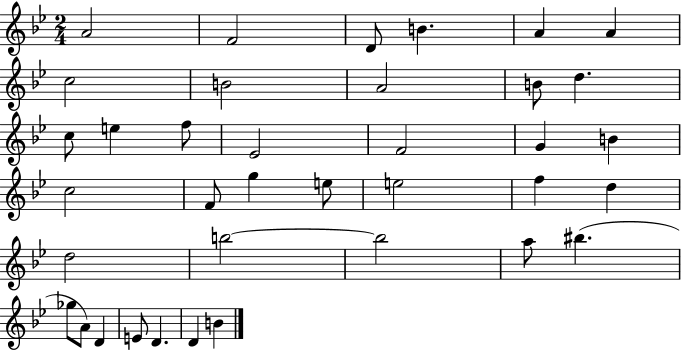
A4/h F4/h D4/e B4/q. A4/q A4/q C5/h B4/h A4/h B4/e D5/q. C5/e E5/q F5/e Eb4/h F4/h G4/q B4/q C5/h F4/e G5/q E5/e E5/h F5/q D5/q D5/h B5/h B5/h A5/e B#5/q. Gb5/e A4/e D4/q E4/e D4/q. D4/q B4/q